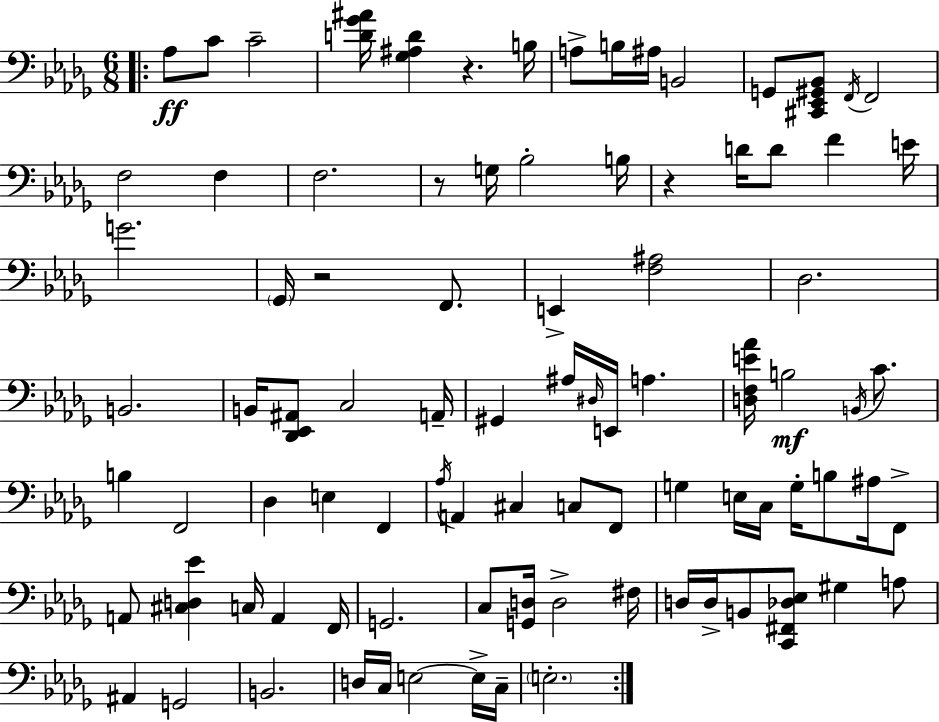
{
  \clef bass
  \numericTimeSignature
  \time 6/8
  \key bes \minor
  \repeat volta 2 { \bar ".|:" aes8\ff c'8 c'2-- | <d' ges' ais'>16 <ges ais d'>4 r4. b16 | a8-> b16 ais16 b,2 | g,8 <cis, ees, gis, bes,>8 \acciaccatura { f,16 } f,2 | \break f2 f4 | f2. | r8 g16 bes2-. b16 | r4 d'16 d'8 f'4 e'16 | \break g'2. | \parenthesize ges,16 r2 f,8. | e,4-> <f ais>2 | des2. | \break b,2. | b,16 <des, ees, ais,>8 c2 a,16-- | gis,4 ais16 \grace { dis16 } e,16 a4. | <d f e' aes'>16 b2\mf \acciaccatura { b,16 } c'8. | \break b4 f,2 | des4 e4 f,4 | \acciaccatura { aes16 } a,4 cis4 c8 f,8 | g4 e16 c16 g16-. b8 ais16 f,8-> | \break a,8 <cis d ees'>4 c16 a,4 f,16 | g,2. | c8 <g, d>16 d2-> fis16 | d16 d16-> b,8 <c, fis, des ees>8 gis4 a8 | \break ais,4 g,2 | b,2. | d16 c16 e2~ e16-> c16-- | \parenthesize e2.-. | \break }
}